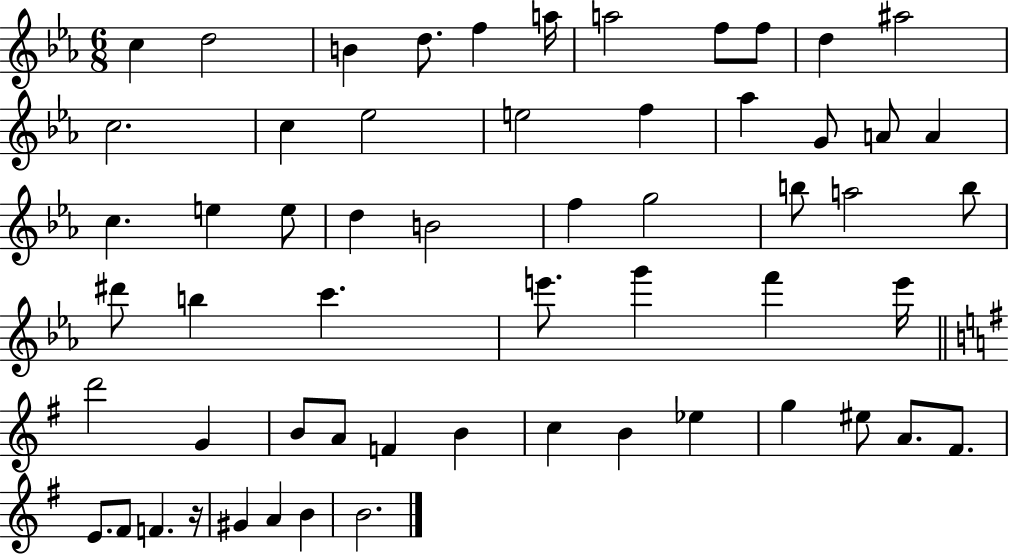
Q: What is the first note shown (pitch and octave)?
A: C5